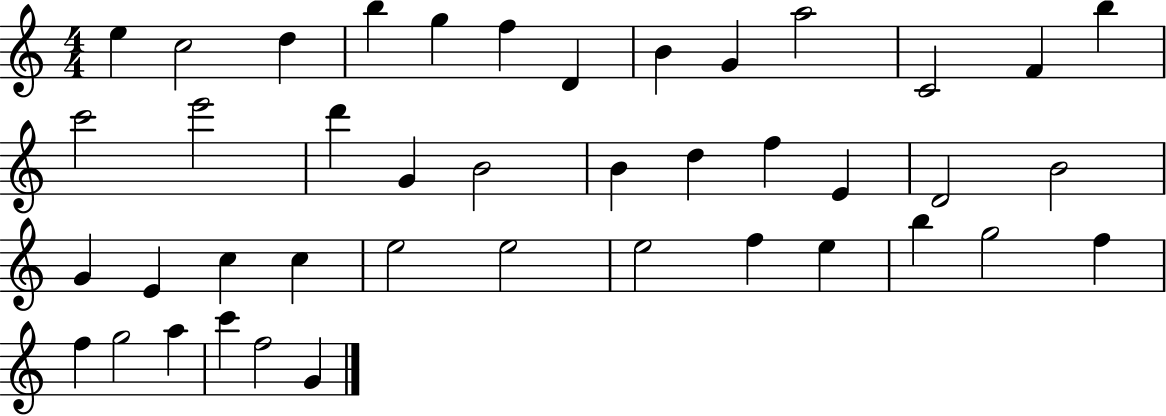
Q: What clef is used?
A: treble